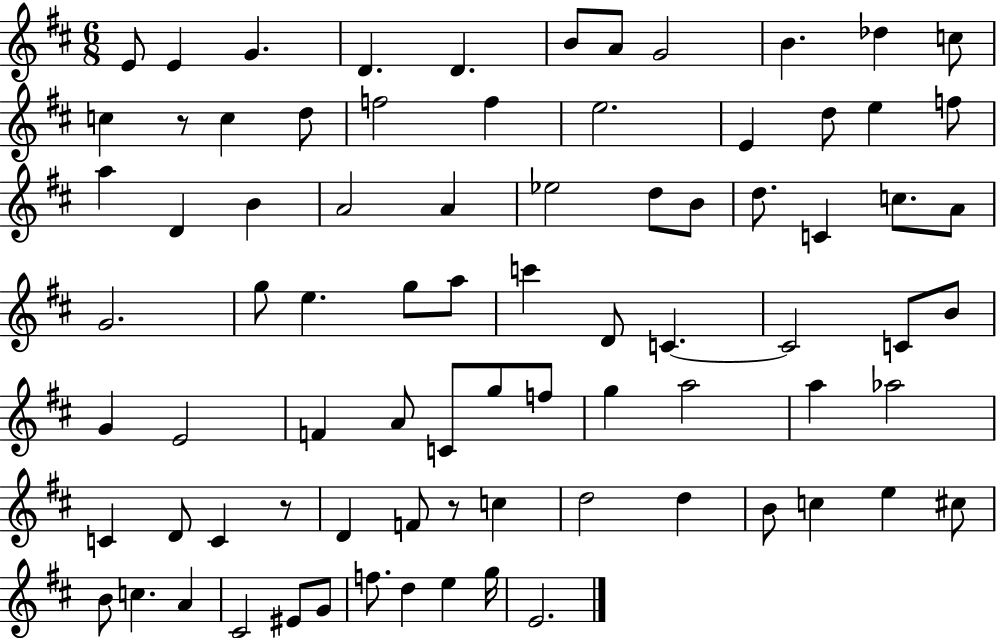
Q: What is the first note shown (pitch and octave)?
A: E4